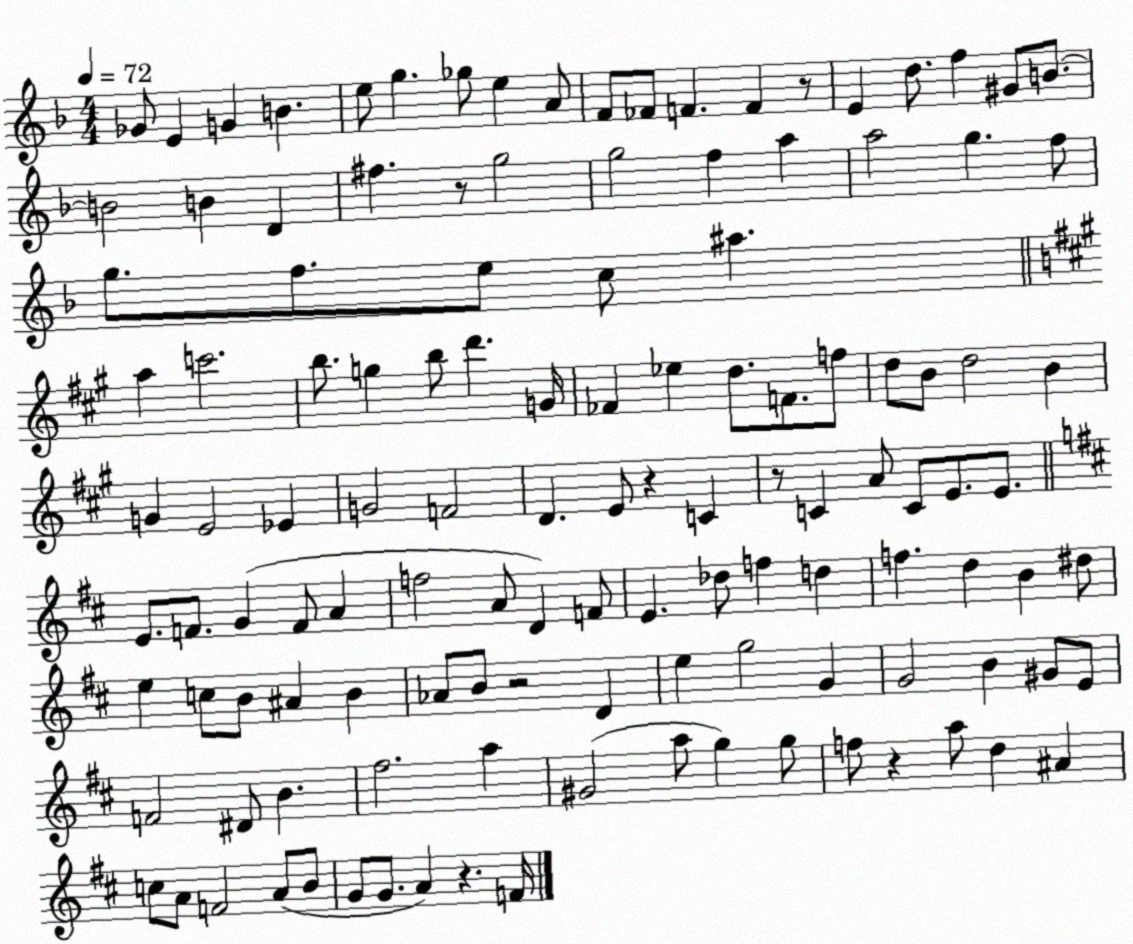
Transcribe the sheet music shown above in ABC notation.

X:1
T:
M:4/4
L:1/8
Q:1/4=72
K:F
_G E2 =G2 =B3 | e g3 _g e2 A | F _F =F3 =F2 z | E2 d3/2 f2 ^G =B3/2- |
=B4 =B2 D2 | ^f3 z g4 | g4 f2 a2 | a4 g3 f |
g3/2 f3/2 e c ^a3 ||
K:A
a2 =c'6 | b3/2 =g2 b d'3 =G/2 | _F2 _e2 d3/2 =F3/2 =f | d B d4 B2 |
=G2 E4 _E2 | =G4 =F4 | D3 E z2 =C2 | z =C2 A =C E3/2 E3/2 ||
K:D
E3/2 =F3/2 (G2 =F A2 | =f4 A D2) =F | E3 _d =f2 =d2 | =f3 d2 B2 ^d |
e2 =c B ^A2 B2 | _A B z4 D2 | e2 g4 G2 | G4 B2 ^G E |
=F4 ^D B3 | f6 a2 | (^G4 a =g2) =g | =f z2 a d2 ^A2 |
=c A =F4 (A B | G G3/2 A2) z3 =F/2 |]